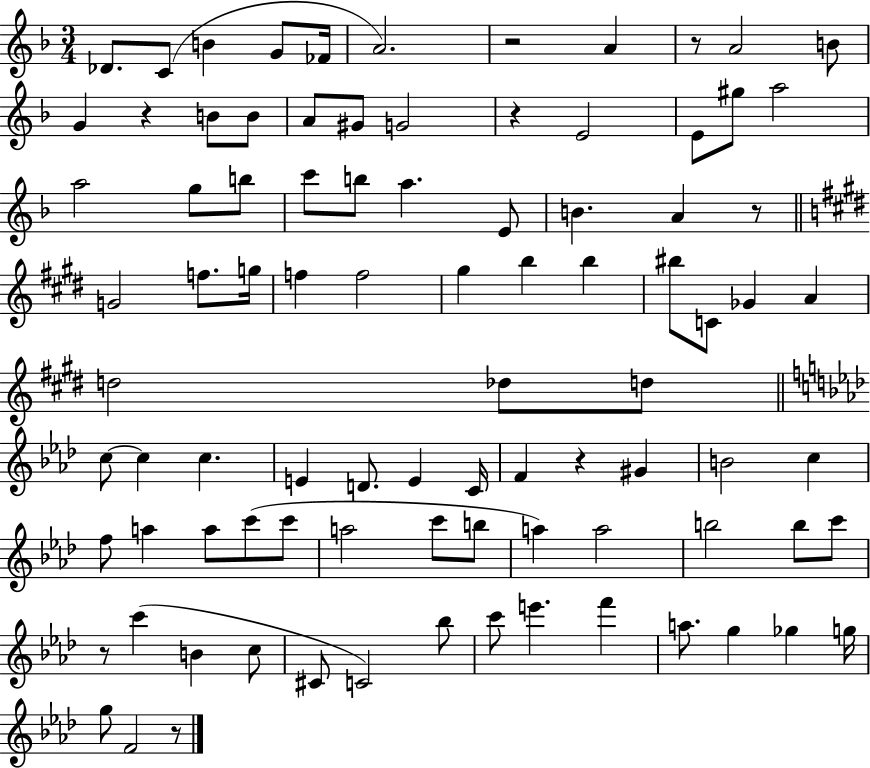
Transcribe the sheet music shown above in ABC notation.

X:1
T:
M:3/4
L:1/8
K:F
_D3/2 (C =B2 G _F/2 | A6) | z4 A2 | z A4 =B |
G2 z2 =B =B | A ^G =G4 | z2 E4 | E ^g a4 |
a4 g =b | c' =b a3 E | =B3 A2 z ||
K:E
=G4 =f3/2 =g/2 | =f2 =f4 | g2 b2 b2 | ^b =C _G2 A2 |
=d4 _d =d ||
K:Ab
c- c2 c3 | =E2 =D3/2 =E2 C/2 | F2 z2 ^G2 | =B4 c2 |
f =a2 =a (c' c' | =a4 c' =b | =a2) =a4 | =b4 =b c' |
z (c'2 =B2 c | ^C =C4) b | c' =e'3 f'2 | =a3/2 g2 _g2 =g/2 |
g F4 z |]